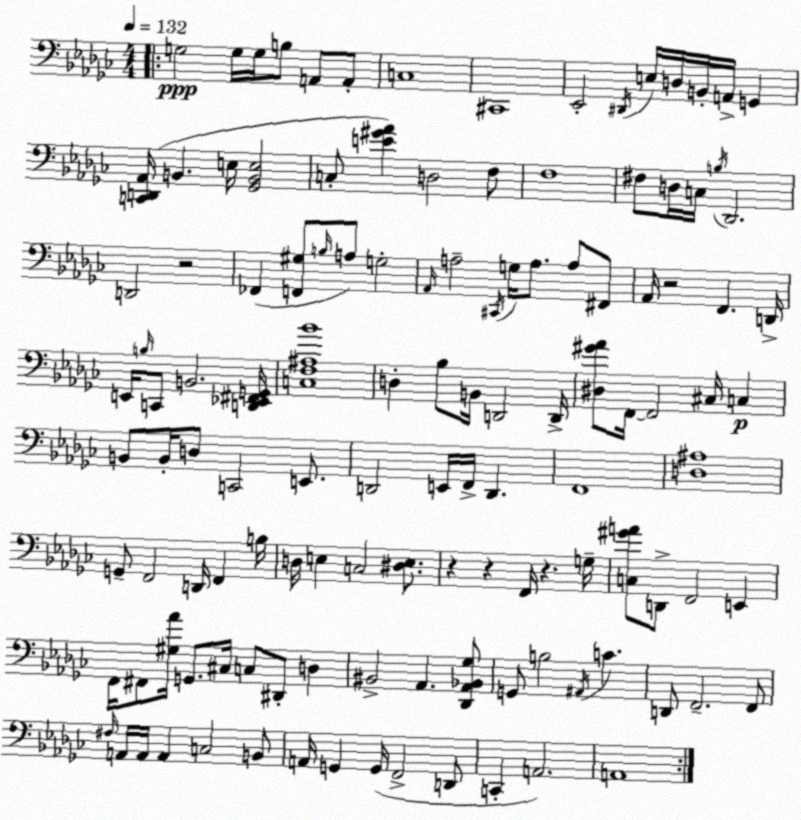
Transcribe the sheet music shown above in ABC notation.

X:1
T:
M:4/4
L:1/8
Q:1/4=132
K:Ebm clef=bass
|: !ppp!=G,4 =G,/2 =G,/2 =B, =A,, .=A,, | =C,8 | ^C,,8 | .E,,4 {/^D,,/2} =E,/2 =D,/2 .=B,,/2 !accent!=A,,/2 =G,,2 |
([=C,,=D,,A,,]/2 =B,,3 =E,/2 [G,,=B,,=E,]4 | .=C, [=E^GA]2) =D,4 F, | F,8 | ^F, =D,/2 =C,/2 {/=B,/2} _D,,6 |
=D,,4 z4 | (_F,,2 [=F,,^G,] {=B,/2} =A,) .=G,4 | {A,,/2} !tenuto!=A,4 {/^C,,/2} =G,/2 =A,3/2 =A, ^F,, | A,,/2 z4 F,,3 !accent!=D,,/2 |
=E,,/2 {=B,/2} =C,, =B,,6 [=D,,_E,,^F,,=G,,]/2 | [=C,F,^A,B]8 | .=D,2 B, =B,,/2 =D,,4 !accent!=D,,/2 | [^D,^GA] F,,/2- F,,4 ^C,/2 !p!=C,2 |
=B,, .=B,,/2 =D, =C,,4 =E,,3/2 | =D,,4 =E,,/2 !accent!F,,/2 =D,,3 | F,,8 | [=D,^A,]8 |
!tenuto!=G,, F,,4 =D,,/2 F,,2 =B,/2 | =D,/2 =E,2 =C,4 [^D,=E,]3/2 | z2 z2 F,,/2 z3 !tenuto!=G,/2 | [=C,^G=A] !accent!=D,, F,,4 =E,,2 |
F,,/2 ^F,, [^G,A]/2 =G,,3/2 ^C,/2 =C, .^D,, =D,2 | !accent!^B,,4 A,,3 [D,,A,,_B,,G,] | =G,, =B,4 {/^A,,/2} =C3 | =D,, !tenuto!F,,6 F,, |
{^F,/2} =A,,/2 =A,,/2 =A,,2 =C,4 =B,, | =A,,/2 =G,,2 (=G,,/2 !accent!F,,4 =D,, | .=C,,2 =A,,6) | =A,,8 :|